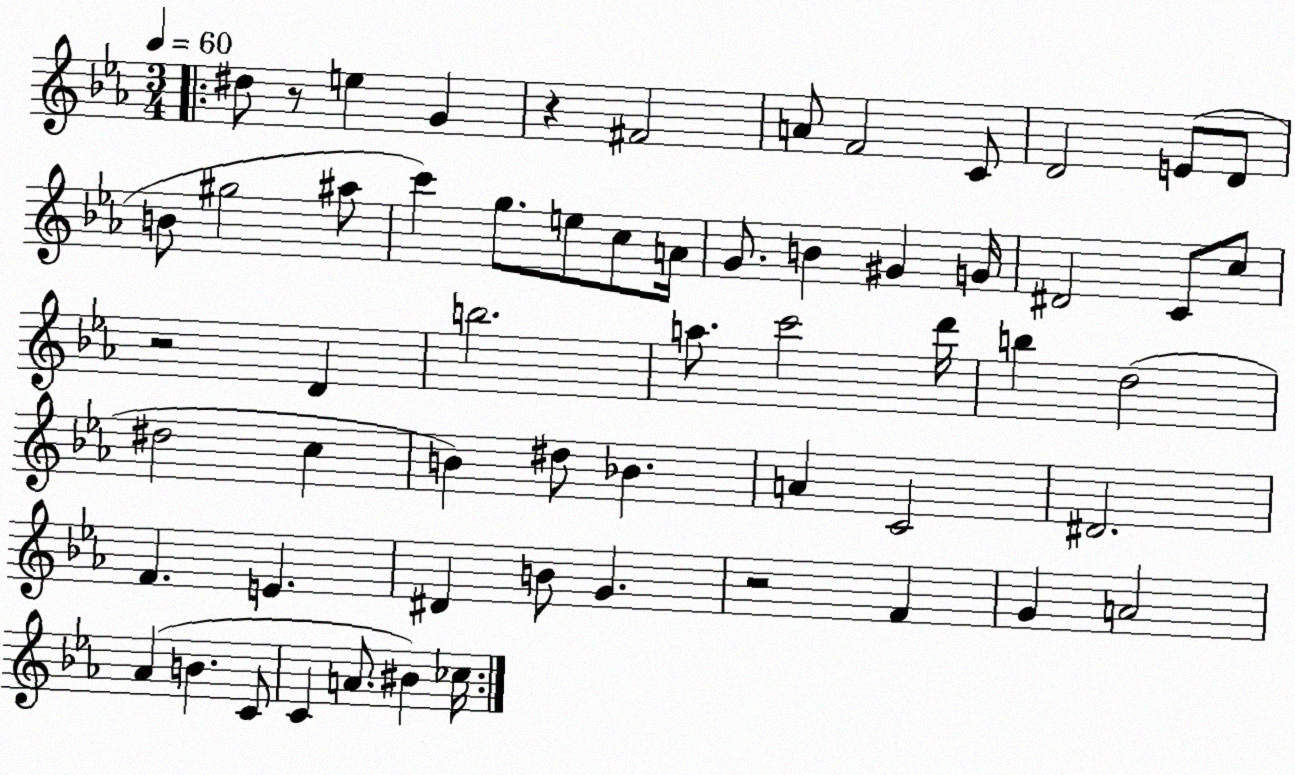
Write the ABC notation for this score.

X:1
T:
M:3/4
L:1/8
Q:1/4=60
K:Eb
|: ^d z =e2 G2 | z2 ^F4 | =A F4 C | D4 (=E D |
=B ^g4 ^a | c'2) g3/2 =e c =A/2 | G3/2 =B2 ^G2 =G/2 | ^D4 C c |
z4 D2 | =b6 | =a3/2 c'4 d'/2 | =b2 (d4 |
^d4 c2 | =B2) ^d _B3 | =A2 C4 | ^D6 |
F3 =E3 | ^D2 =B G3 | z4 F2 | G2 =A4 |
(A2 =B3 C | C2 =A3/2 ^B2) _c/2 :|